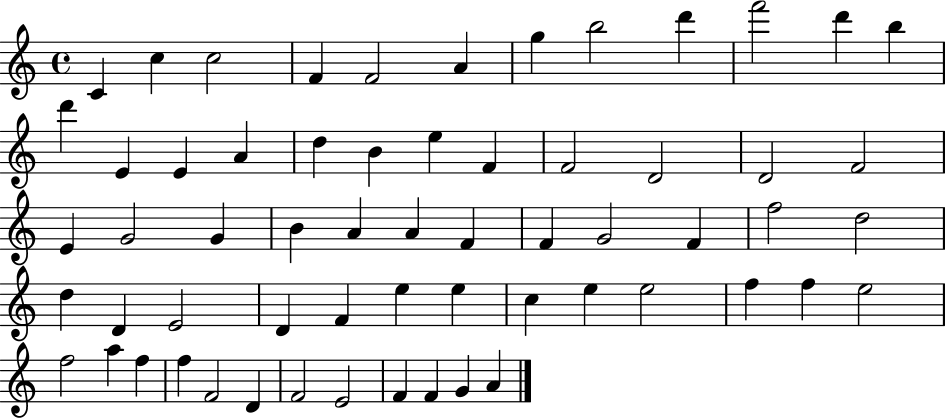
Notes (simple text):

C4/q C5/q C5/h F4/q F4/h A4/q G5/q B5/h D6/q F6/h D6/q B5/q D6/q E4/q E4/q A4/q D5/q B4/q E5/q F4/q F4/h D4/h D4/h F4/h E4/q G4/h G4/q B4/q A4/q A4/q F4/q F4/q G4/h F4/q F5/h D5/h D5/q D4/q E4/h D4/q F4/q E5/q E5/q C5/q E5/q E5/h F5/q F5/q E5/h F5/h A5/q F5/q F5/q F4/h D4/q F4/h E4/h F4/q F4/q G4/q A4/q